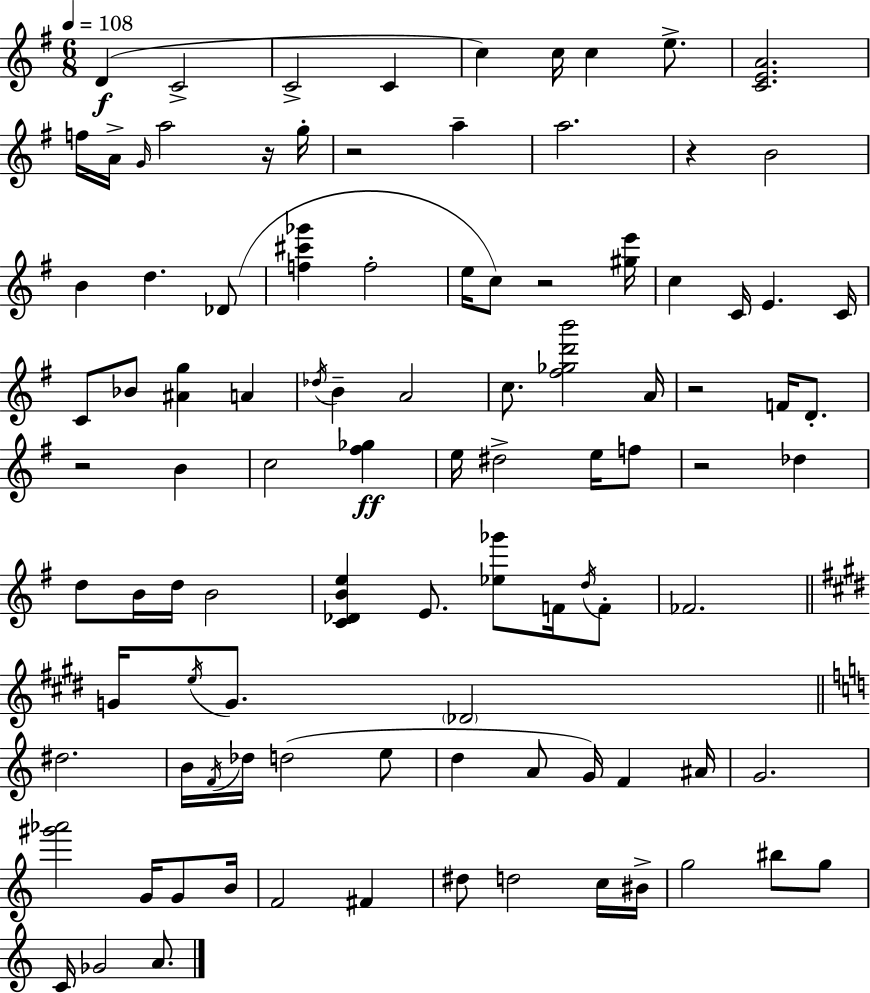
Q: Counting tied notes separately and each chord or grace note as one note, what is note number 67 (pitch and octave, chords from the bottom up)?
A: F4